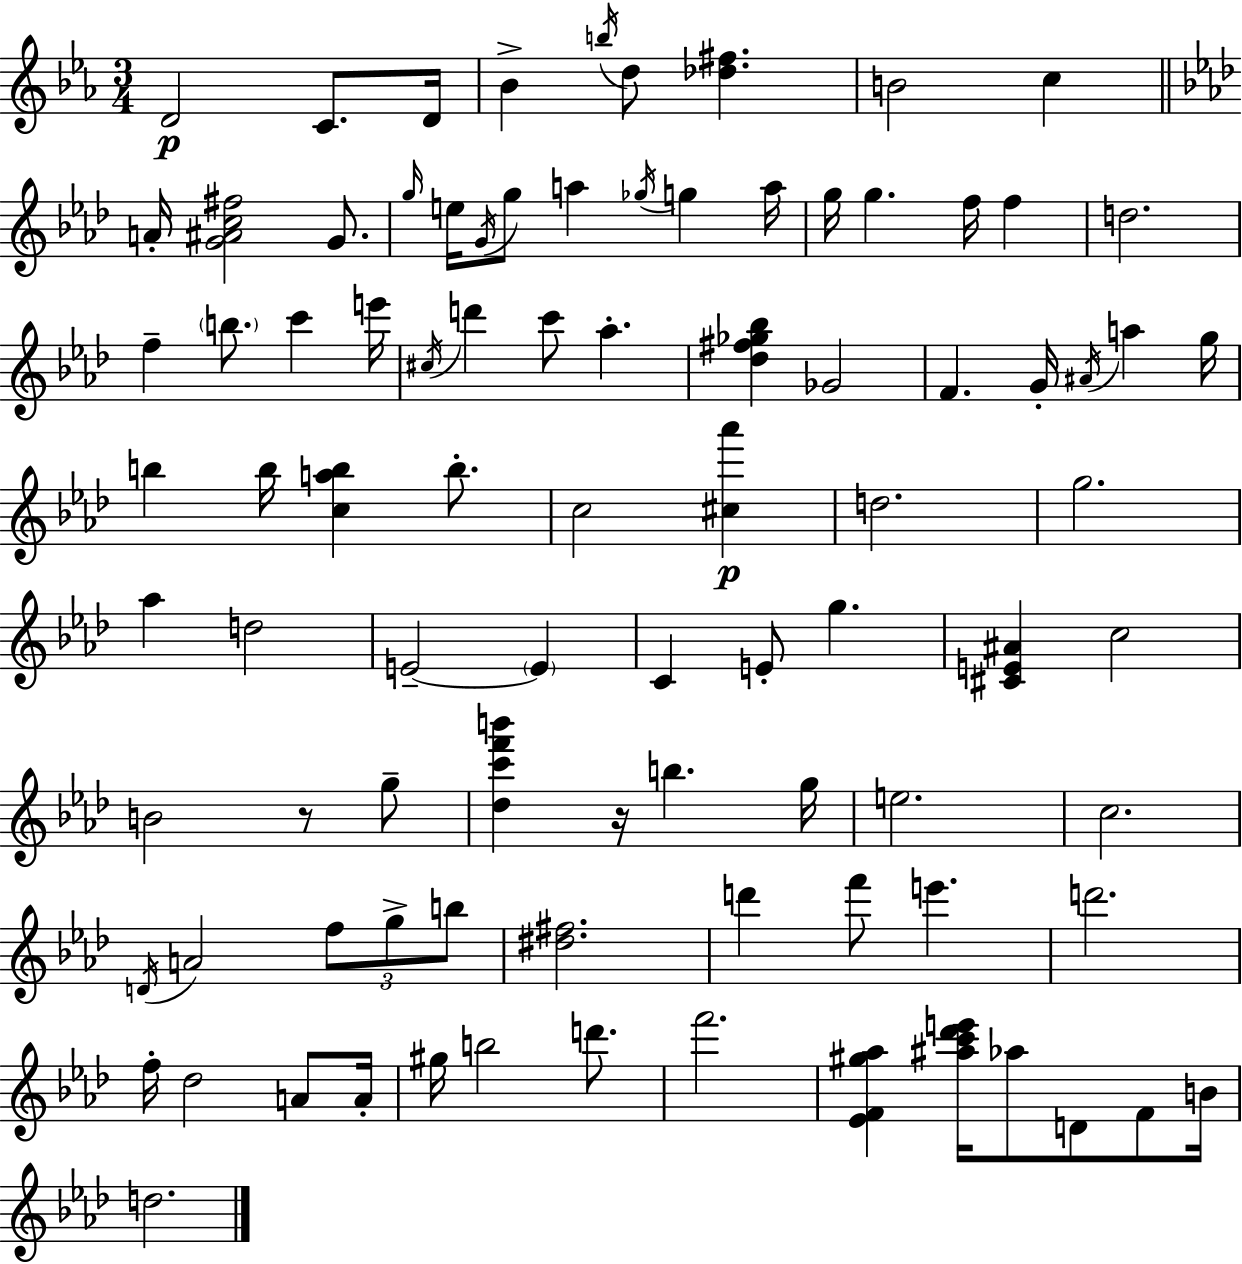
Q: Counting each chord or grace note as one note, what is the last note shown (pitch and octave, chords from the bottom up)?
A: D5